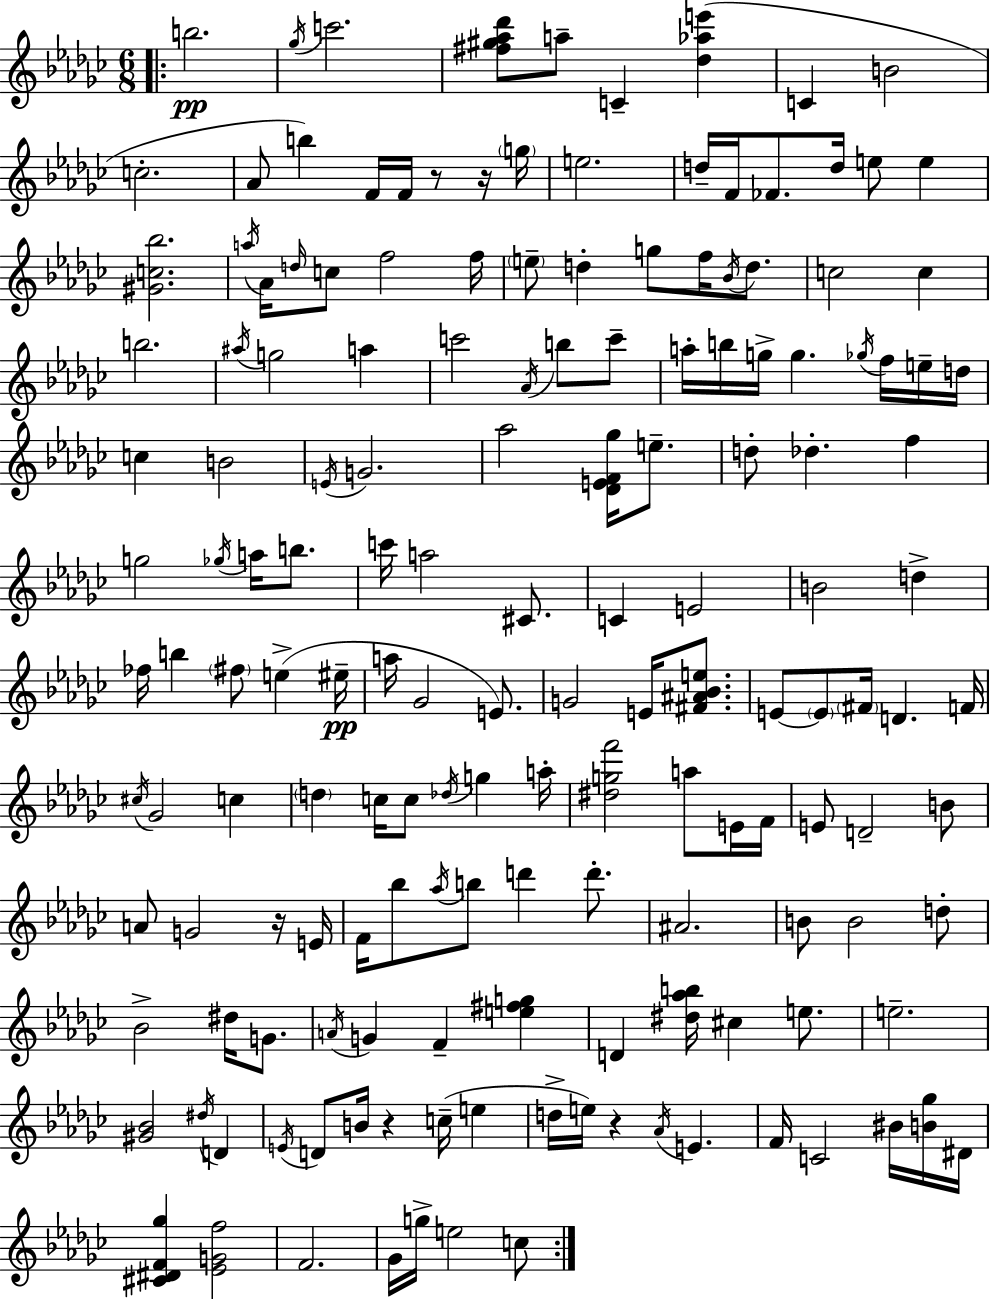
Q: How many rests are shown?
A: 5